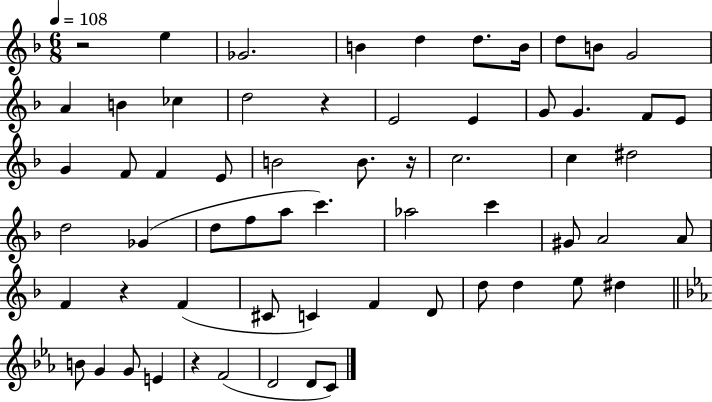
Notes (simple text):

R/h E5/q Gb4/h. B4/q D5/q D5/e. B4/s D5/e B4/e G4/h A4/q B4/q Cb5/q D5/h R/q E4/h E4/q G4/e G4/q. F4/e E4/e G4/q F4/e F4/q E4/e B4/h B4/e. R/s C5/h. C5/q D#5/h D5/h Gb4/q D5/e F5/e A5/e C6/q. Ab5/h C6/q G#4/e A4/h A4/e F4/q R/q F4/q C#4/e C4/q F4/q D4/e D5/e D5/q E5/e D#5/q B4/e G4/q G4/e E4/q R/q F4/h D4/h D4/e C4/e